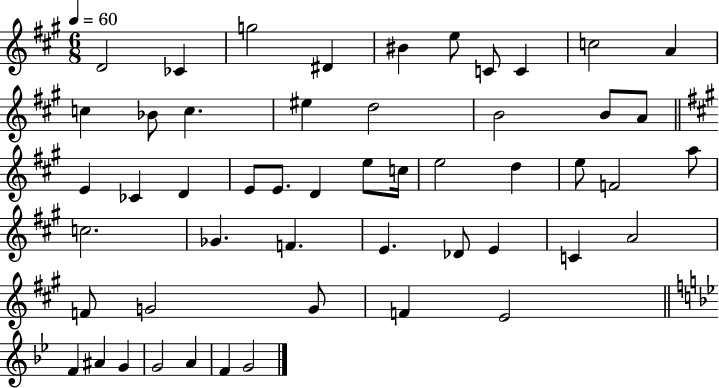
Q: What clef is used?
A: treble